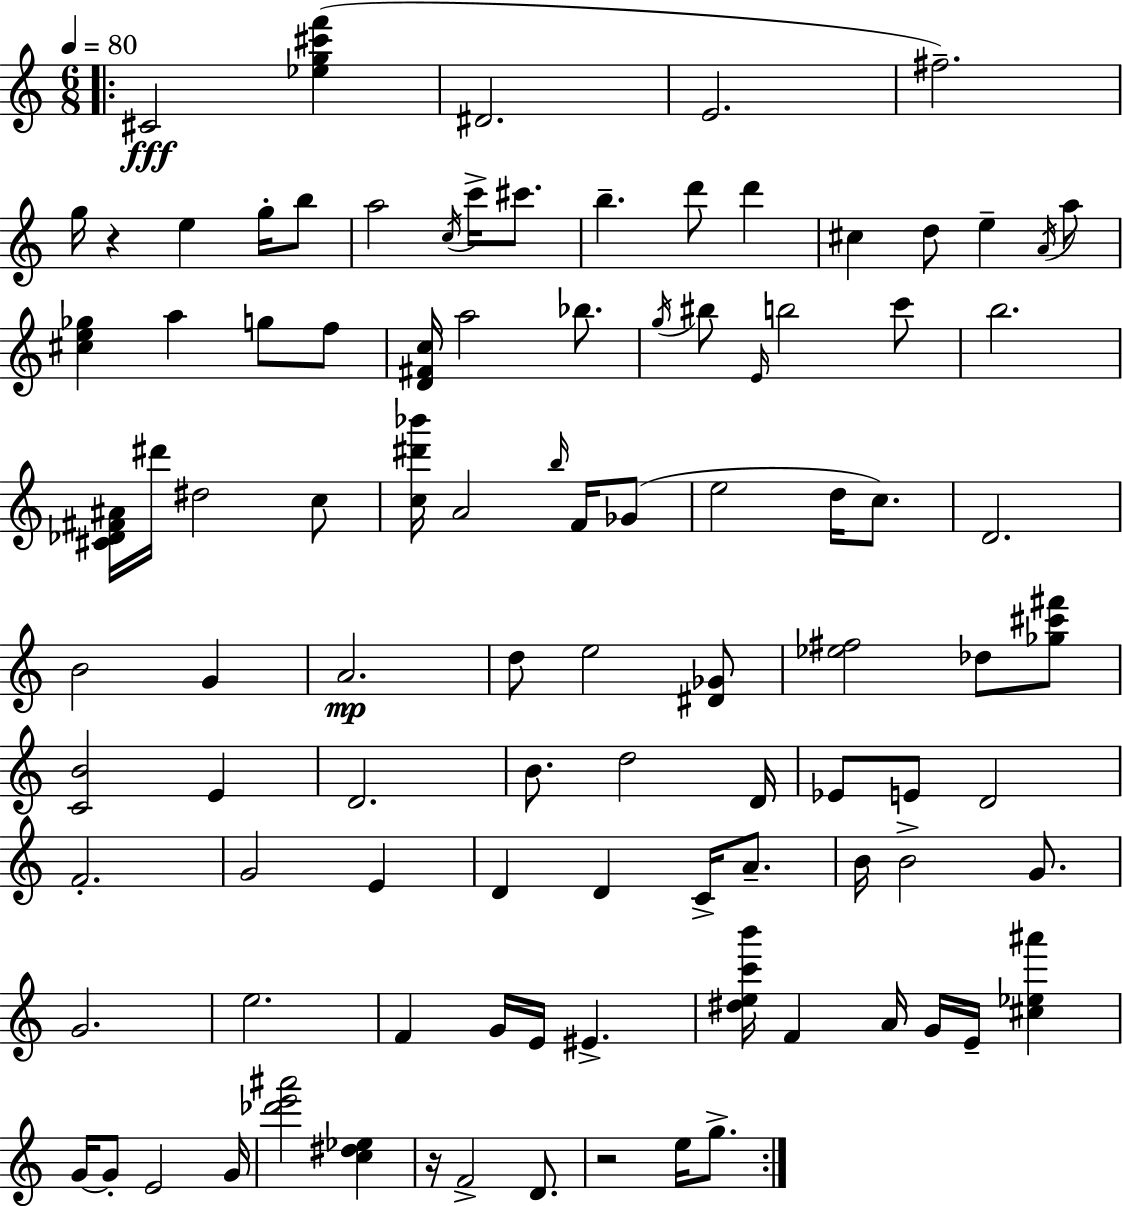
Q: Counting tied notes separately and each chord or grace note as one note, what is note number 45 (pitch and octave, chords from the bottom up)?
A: D5